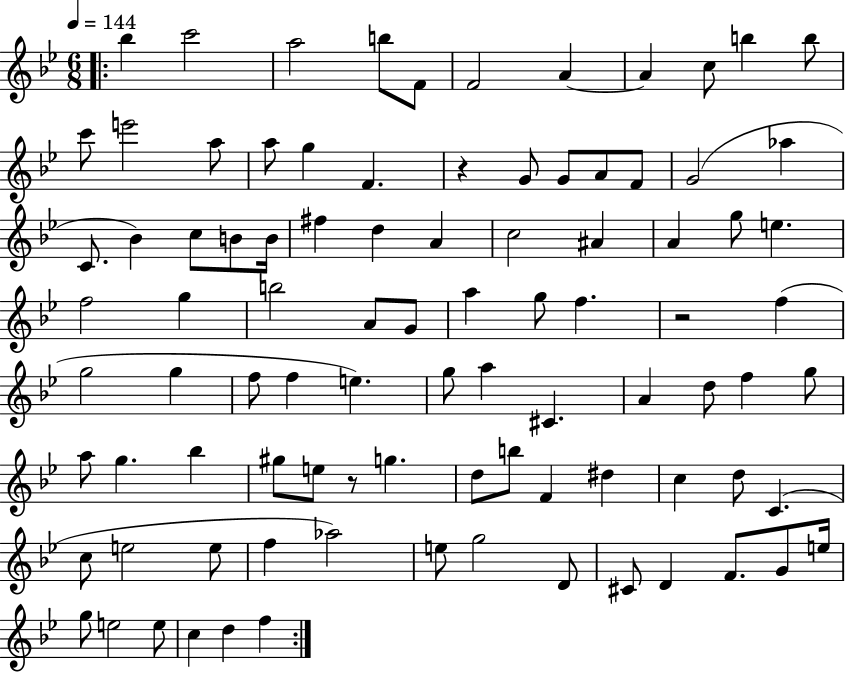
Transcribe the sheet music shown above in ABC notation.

X:1
T:
M:6/8
L:1/8
Q:1/4=144
K:Bb
|: b2 c'4 | a4 =b F | F4 A2- | A2 c =b2 =b |
c' =e'4 a | a g2 F3 | z2 G G A F | (G4 _a2 |
C3/2 B2) c =B =B/2 | ^f2 d2 A2 | c4 ^A2 | A2 g =e3 |
f4 g2 | =b4 A G | a2 g f3 | z4 (f2 |
g4 g2 | f f2 =e3) | g a2 ^C3 | A2 d f2 g |
a g3 b2 | ^g =e z =g3 | d =b F2 ^d2 | c2 d (C3 |
c =e4 =e | f2 _a4) | =e g4 D | ^C D2 F3/2 G =e/2 |
g =e4 =e | c2 d2 f2 :|